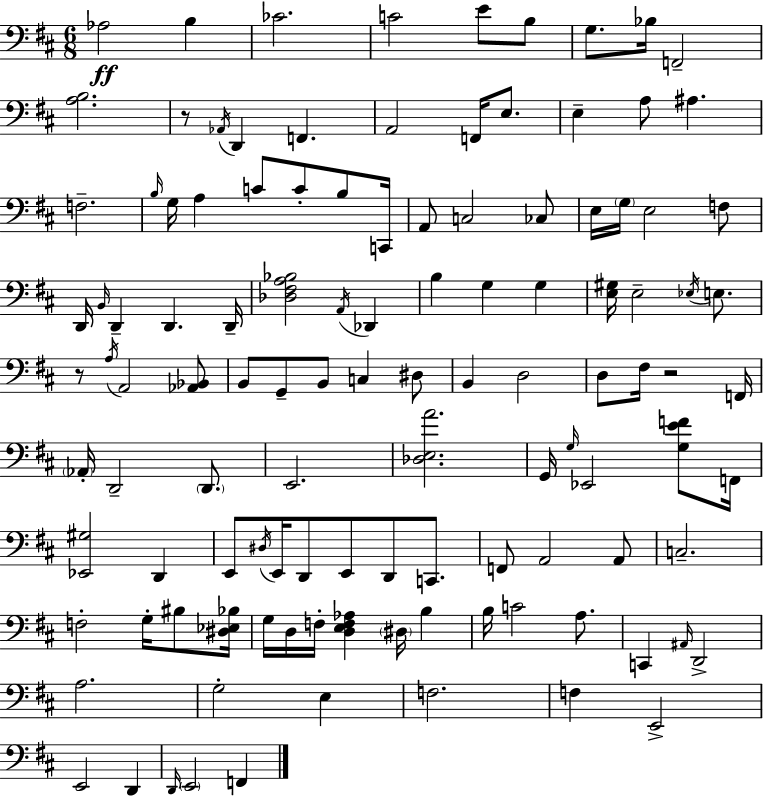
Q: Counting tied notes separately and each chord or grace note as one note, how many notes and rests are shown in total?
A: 115